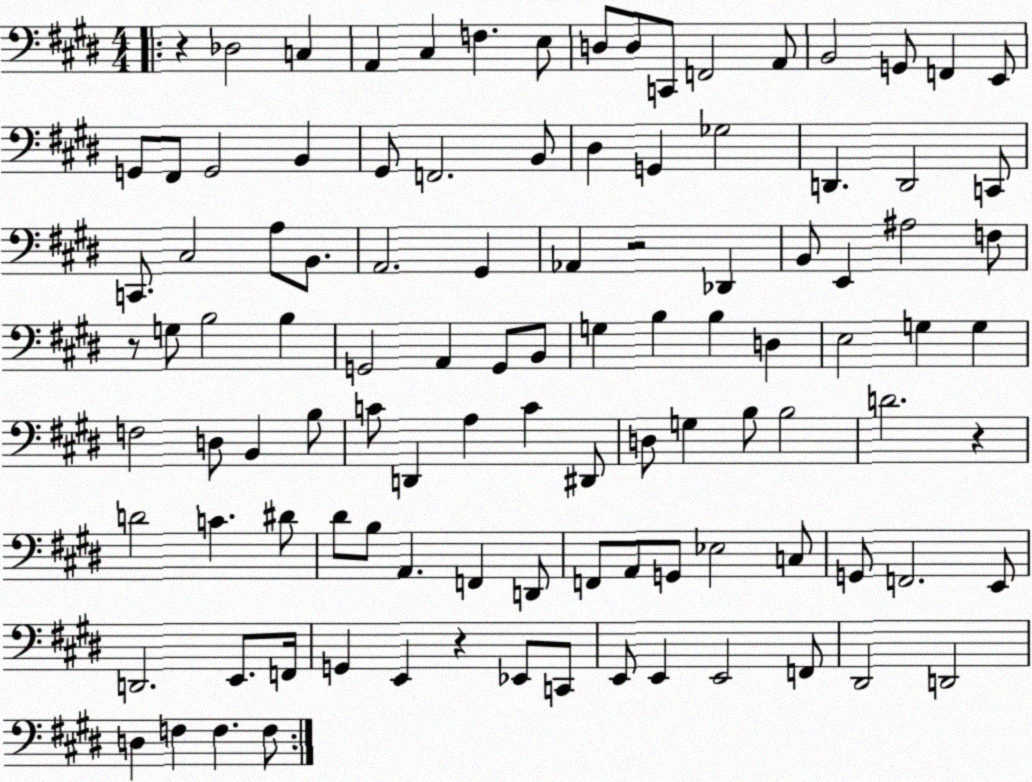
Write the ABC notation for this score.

X:1
T:
M:4/4
L:1/8
K:E clef=bass
|: z2 _D,4 =C,2 | A,,2 C,2 =F,3 E, | =D, =D, =C,, =F,,4 A,, | B,,4 =G,, =F,,2 E,, |
=G,, F,, =G,,4 B,,2 | G,, =F,,6 B,, | D,2 =G,,2 _G,4 | =D,,3 =D,,4 =C,, |
=C,,3/2 ^C,4 A, B,,3/2 | A,,6 G,,2 | _A,,2 z4 _D,,2 | B,, E,,2 ^A,4 =F, |
z =G, B,4 B,2 | =G,,4 A,,2 =G,, B,, | =G,2 B,2 B,2 =D,2 | E,4 =G,2 =G,2 |
=F,4 =D, B,,2 B, | =C =D,,2 A,2 =C2 ^D,, | =D, =G,2 B, B,4 | =D6 z2 |
=D4 =C3 ^D | D B, A,,3 =F,,2 =D,, | =F,, A,, =G,, _E,4 =C, | =G,, =F,,6 E,, |
=D,,6 E,,3/2 =F,,/2 | =G,,2 E,,2 z2 _E,, =C,, | E,, E,,2 E,,4 =F,, | D,,4 =D,,4 |
=D,2 =F,2 =F,3 =F, :|